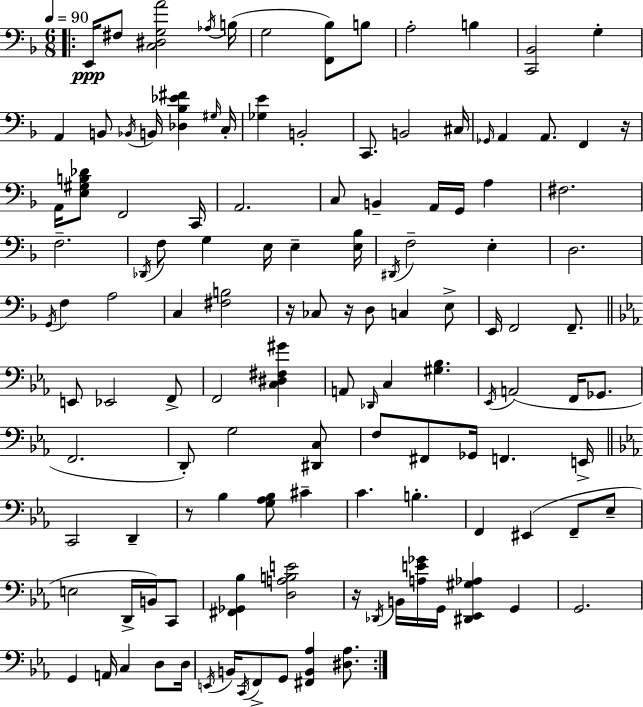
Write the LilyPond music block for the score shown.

{
  \clef bass
  \numericTimeSignature
  \time 6/8
  \key f \major
  \tempo 4 = 90
  \repeat volta 2 { \bar ".|:" e,16\ppp fis8 <c dis g a'>2 \acciaccatura { aes16 } b16( | g2 <f, bes>8) b8 | a2-. b4 | <c, bes,>2 g4-. | \break a,4 b,8 \acciaccatura { bes,16 } b,16 <des bes ees' fis'>4 \grace { gis16 } c16-. | <ges e'>4 b,2-. | c,8. b,2 cis16 | \grace { ges,16 } a,4 a,8. f,4 r16 | \break a,16 <e gis b des'>8 f,2 c,16 | a,2. | c8 b,4-- a,16 g,16 a4 | fis2. | \break f2.-- | \acciaccatura { des,16 } f8 g4 e16 e4-- <e bes>16 | \acciaccatura { dis,16 } f2-- e4-. | d2. | \break \acciaccatura { g,16 } f4 a2 | c4 <fis b>2 | r16 ces8 r16 d8 c4 e8-> | e,16 f,2 f,8.-- | \break \bar "||" \break \key ees \major e,8 ees,2 f,8-> | f,2 <c dis fis gis'>4 | a,8 \grace { des,16 } c4 <gis bes>4. | \acciaccatura { ees,16 }( a,2 f,16 ges,8. | \break f,2. | d,8-.) g2 <dis, c>8 | f8 fis,8 ges,16 f,4. e,16-> | \bar "||" \break \key ees \major c,2 d,4-- | r8 bes4 <g aes bes>8 cis'4-- | c'4. b4.-. | f,4 eis,4( f,8-- ees8-- | \break e2 d,16-> b,16) c,8 | <fis, ges, bes>4 <d a b e'>2 | r16 \acciaccatura { des,16 } b,16 <a e' ges'>16 g,16 <dis, ees, gis aes>4 g,4 | g,2. | \break g,4 a,16 c4 d8 d16 | \acciaccatura { e,16 } b,16 \acciaccatura { c,16 } f,8-> g,8 <fis, b, aes>4 <dis aes>8. | }
}